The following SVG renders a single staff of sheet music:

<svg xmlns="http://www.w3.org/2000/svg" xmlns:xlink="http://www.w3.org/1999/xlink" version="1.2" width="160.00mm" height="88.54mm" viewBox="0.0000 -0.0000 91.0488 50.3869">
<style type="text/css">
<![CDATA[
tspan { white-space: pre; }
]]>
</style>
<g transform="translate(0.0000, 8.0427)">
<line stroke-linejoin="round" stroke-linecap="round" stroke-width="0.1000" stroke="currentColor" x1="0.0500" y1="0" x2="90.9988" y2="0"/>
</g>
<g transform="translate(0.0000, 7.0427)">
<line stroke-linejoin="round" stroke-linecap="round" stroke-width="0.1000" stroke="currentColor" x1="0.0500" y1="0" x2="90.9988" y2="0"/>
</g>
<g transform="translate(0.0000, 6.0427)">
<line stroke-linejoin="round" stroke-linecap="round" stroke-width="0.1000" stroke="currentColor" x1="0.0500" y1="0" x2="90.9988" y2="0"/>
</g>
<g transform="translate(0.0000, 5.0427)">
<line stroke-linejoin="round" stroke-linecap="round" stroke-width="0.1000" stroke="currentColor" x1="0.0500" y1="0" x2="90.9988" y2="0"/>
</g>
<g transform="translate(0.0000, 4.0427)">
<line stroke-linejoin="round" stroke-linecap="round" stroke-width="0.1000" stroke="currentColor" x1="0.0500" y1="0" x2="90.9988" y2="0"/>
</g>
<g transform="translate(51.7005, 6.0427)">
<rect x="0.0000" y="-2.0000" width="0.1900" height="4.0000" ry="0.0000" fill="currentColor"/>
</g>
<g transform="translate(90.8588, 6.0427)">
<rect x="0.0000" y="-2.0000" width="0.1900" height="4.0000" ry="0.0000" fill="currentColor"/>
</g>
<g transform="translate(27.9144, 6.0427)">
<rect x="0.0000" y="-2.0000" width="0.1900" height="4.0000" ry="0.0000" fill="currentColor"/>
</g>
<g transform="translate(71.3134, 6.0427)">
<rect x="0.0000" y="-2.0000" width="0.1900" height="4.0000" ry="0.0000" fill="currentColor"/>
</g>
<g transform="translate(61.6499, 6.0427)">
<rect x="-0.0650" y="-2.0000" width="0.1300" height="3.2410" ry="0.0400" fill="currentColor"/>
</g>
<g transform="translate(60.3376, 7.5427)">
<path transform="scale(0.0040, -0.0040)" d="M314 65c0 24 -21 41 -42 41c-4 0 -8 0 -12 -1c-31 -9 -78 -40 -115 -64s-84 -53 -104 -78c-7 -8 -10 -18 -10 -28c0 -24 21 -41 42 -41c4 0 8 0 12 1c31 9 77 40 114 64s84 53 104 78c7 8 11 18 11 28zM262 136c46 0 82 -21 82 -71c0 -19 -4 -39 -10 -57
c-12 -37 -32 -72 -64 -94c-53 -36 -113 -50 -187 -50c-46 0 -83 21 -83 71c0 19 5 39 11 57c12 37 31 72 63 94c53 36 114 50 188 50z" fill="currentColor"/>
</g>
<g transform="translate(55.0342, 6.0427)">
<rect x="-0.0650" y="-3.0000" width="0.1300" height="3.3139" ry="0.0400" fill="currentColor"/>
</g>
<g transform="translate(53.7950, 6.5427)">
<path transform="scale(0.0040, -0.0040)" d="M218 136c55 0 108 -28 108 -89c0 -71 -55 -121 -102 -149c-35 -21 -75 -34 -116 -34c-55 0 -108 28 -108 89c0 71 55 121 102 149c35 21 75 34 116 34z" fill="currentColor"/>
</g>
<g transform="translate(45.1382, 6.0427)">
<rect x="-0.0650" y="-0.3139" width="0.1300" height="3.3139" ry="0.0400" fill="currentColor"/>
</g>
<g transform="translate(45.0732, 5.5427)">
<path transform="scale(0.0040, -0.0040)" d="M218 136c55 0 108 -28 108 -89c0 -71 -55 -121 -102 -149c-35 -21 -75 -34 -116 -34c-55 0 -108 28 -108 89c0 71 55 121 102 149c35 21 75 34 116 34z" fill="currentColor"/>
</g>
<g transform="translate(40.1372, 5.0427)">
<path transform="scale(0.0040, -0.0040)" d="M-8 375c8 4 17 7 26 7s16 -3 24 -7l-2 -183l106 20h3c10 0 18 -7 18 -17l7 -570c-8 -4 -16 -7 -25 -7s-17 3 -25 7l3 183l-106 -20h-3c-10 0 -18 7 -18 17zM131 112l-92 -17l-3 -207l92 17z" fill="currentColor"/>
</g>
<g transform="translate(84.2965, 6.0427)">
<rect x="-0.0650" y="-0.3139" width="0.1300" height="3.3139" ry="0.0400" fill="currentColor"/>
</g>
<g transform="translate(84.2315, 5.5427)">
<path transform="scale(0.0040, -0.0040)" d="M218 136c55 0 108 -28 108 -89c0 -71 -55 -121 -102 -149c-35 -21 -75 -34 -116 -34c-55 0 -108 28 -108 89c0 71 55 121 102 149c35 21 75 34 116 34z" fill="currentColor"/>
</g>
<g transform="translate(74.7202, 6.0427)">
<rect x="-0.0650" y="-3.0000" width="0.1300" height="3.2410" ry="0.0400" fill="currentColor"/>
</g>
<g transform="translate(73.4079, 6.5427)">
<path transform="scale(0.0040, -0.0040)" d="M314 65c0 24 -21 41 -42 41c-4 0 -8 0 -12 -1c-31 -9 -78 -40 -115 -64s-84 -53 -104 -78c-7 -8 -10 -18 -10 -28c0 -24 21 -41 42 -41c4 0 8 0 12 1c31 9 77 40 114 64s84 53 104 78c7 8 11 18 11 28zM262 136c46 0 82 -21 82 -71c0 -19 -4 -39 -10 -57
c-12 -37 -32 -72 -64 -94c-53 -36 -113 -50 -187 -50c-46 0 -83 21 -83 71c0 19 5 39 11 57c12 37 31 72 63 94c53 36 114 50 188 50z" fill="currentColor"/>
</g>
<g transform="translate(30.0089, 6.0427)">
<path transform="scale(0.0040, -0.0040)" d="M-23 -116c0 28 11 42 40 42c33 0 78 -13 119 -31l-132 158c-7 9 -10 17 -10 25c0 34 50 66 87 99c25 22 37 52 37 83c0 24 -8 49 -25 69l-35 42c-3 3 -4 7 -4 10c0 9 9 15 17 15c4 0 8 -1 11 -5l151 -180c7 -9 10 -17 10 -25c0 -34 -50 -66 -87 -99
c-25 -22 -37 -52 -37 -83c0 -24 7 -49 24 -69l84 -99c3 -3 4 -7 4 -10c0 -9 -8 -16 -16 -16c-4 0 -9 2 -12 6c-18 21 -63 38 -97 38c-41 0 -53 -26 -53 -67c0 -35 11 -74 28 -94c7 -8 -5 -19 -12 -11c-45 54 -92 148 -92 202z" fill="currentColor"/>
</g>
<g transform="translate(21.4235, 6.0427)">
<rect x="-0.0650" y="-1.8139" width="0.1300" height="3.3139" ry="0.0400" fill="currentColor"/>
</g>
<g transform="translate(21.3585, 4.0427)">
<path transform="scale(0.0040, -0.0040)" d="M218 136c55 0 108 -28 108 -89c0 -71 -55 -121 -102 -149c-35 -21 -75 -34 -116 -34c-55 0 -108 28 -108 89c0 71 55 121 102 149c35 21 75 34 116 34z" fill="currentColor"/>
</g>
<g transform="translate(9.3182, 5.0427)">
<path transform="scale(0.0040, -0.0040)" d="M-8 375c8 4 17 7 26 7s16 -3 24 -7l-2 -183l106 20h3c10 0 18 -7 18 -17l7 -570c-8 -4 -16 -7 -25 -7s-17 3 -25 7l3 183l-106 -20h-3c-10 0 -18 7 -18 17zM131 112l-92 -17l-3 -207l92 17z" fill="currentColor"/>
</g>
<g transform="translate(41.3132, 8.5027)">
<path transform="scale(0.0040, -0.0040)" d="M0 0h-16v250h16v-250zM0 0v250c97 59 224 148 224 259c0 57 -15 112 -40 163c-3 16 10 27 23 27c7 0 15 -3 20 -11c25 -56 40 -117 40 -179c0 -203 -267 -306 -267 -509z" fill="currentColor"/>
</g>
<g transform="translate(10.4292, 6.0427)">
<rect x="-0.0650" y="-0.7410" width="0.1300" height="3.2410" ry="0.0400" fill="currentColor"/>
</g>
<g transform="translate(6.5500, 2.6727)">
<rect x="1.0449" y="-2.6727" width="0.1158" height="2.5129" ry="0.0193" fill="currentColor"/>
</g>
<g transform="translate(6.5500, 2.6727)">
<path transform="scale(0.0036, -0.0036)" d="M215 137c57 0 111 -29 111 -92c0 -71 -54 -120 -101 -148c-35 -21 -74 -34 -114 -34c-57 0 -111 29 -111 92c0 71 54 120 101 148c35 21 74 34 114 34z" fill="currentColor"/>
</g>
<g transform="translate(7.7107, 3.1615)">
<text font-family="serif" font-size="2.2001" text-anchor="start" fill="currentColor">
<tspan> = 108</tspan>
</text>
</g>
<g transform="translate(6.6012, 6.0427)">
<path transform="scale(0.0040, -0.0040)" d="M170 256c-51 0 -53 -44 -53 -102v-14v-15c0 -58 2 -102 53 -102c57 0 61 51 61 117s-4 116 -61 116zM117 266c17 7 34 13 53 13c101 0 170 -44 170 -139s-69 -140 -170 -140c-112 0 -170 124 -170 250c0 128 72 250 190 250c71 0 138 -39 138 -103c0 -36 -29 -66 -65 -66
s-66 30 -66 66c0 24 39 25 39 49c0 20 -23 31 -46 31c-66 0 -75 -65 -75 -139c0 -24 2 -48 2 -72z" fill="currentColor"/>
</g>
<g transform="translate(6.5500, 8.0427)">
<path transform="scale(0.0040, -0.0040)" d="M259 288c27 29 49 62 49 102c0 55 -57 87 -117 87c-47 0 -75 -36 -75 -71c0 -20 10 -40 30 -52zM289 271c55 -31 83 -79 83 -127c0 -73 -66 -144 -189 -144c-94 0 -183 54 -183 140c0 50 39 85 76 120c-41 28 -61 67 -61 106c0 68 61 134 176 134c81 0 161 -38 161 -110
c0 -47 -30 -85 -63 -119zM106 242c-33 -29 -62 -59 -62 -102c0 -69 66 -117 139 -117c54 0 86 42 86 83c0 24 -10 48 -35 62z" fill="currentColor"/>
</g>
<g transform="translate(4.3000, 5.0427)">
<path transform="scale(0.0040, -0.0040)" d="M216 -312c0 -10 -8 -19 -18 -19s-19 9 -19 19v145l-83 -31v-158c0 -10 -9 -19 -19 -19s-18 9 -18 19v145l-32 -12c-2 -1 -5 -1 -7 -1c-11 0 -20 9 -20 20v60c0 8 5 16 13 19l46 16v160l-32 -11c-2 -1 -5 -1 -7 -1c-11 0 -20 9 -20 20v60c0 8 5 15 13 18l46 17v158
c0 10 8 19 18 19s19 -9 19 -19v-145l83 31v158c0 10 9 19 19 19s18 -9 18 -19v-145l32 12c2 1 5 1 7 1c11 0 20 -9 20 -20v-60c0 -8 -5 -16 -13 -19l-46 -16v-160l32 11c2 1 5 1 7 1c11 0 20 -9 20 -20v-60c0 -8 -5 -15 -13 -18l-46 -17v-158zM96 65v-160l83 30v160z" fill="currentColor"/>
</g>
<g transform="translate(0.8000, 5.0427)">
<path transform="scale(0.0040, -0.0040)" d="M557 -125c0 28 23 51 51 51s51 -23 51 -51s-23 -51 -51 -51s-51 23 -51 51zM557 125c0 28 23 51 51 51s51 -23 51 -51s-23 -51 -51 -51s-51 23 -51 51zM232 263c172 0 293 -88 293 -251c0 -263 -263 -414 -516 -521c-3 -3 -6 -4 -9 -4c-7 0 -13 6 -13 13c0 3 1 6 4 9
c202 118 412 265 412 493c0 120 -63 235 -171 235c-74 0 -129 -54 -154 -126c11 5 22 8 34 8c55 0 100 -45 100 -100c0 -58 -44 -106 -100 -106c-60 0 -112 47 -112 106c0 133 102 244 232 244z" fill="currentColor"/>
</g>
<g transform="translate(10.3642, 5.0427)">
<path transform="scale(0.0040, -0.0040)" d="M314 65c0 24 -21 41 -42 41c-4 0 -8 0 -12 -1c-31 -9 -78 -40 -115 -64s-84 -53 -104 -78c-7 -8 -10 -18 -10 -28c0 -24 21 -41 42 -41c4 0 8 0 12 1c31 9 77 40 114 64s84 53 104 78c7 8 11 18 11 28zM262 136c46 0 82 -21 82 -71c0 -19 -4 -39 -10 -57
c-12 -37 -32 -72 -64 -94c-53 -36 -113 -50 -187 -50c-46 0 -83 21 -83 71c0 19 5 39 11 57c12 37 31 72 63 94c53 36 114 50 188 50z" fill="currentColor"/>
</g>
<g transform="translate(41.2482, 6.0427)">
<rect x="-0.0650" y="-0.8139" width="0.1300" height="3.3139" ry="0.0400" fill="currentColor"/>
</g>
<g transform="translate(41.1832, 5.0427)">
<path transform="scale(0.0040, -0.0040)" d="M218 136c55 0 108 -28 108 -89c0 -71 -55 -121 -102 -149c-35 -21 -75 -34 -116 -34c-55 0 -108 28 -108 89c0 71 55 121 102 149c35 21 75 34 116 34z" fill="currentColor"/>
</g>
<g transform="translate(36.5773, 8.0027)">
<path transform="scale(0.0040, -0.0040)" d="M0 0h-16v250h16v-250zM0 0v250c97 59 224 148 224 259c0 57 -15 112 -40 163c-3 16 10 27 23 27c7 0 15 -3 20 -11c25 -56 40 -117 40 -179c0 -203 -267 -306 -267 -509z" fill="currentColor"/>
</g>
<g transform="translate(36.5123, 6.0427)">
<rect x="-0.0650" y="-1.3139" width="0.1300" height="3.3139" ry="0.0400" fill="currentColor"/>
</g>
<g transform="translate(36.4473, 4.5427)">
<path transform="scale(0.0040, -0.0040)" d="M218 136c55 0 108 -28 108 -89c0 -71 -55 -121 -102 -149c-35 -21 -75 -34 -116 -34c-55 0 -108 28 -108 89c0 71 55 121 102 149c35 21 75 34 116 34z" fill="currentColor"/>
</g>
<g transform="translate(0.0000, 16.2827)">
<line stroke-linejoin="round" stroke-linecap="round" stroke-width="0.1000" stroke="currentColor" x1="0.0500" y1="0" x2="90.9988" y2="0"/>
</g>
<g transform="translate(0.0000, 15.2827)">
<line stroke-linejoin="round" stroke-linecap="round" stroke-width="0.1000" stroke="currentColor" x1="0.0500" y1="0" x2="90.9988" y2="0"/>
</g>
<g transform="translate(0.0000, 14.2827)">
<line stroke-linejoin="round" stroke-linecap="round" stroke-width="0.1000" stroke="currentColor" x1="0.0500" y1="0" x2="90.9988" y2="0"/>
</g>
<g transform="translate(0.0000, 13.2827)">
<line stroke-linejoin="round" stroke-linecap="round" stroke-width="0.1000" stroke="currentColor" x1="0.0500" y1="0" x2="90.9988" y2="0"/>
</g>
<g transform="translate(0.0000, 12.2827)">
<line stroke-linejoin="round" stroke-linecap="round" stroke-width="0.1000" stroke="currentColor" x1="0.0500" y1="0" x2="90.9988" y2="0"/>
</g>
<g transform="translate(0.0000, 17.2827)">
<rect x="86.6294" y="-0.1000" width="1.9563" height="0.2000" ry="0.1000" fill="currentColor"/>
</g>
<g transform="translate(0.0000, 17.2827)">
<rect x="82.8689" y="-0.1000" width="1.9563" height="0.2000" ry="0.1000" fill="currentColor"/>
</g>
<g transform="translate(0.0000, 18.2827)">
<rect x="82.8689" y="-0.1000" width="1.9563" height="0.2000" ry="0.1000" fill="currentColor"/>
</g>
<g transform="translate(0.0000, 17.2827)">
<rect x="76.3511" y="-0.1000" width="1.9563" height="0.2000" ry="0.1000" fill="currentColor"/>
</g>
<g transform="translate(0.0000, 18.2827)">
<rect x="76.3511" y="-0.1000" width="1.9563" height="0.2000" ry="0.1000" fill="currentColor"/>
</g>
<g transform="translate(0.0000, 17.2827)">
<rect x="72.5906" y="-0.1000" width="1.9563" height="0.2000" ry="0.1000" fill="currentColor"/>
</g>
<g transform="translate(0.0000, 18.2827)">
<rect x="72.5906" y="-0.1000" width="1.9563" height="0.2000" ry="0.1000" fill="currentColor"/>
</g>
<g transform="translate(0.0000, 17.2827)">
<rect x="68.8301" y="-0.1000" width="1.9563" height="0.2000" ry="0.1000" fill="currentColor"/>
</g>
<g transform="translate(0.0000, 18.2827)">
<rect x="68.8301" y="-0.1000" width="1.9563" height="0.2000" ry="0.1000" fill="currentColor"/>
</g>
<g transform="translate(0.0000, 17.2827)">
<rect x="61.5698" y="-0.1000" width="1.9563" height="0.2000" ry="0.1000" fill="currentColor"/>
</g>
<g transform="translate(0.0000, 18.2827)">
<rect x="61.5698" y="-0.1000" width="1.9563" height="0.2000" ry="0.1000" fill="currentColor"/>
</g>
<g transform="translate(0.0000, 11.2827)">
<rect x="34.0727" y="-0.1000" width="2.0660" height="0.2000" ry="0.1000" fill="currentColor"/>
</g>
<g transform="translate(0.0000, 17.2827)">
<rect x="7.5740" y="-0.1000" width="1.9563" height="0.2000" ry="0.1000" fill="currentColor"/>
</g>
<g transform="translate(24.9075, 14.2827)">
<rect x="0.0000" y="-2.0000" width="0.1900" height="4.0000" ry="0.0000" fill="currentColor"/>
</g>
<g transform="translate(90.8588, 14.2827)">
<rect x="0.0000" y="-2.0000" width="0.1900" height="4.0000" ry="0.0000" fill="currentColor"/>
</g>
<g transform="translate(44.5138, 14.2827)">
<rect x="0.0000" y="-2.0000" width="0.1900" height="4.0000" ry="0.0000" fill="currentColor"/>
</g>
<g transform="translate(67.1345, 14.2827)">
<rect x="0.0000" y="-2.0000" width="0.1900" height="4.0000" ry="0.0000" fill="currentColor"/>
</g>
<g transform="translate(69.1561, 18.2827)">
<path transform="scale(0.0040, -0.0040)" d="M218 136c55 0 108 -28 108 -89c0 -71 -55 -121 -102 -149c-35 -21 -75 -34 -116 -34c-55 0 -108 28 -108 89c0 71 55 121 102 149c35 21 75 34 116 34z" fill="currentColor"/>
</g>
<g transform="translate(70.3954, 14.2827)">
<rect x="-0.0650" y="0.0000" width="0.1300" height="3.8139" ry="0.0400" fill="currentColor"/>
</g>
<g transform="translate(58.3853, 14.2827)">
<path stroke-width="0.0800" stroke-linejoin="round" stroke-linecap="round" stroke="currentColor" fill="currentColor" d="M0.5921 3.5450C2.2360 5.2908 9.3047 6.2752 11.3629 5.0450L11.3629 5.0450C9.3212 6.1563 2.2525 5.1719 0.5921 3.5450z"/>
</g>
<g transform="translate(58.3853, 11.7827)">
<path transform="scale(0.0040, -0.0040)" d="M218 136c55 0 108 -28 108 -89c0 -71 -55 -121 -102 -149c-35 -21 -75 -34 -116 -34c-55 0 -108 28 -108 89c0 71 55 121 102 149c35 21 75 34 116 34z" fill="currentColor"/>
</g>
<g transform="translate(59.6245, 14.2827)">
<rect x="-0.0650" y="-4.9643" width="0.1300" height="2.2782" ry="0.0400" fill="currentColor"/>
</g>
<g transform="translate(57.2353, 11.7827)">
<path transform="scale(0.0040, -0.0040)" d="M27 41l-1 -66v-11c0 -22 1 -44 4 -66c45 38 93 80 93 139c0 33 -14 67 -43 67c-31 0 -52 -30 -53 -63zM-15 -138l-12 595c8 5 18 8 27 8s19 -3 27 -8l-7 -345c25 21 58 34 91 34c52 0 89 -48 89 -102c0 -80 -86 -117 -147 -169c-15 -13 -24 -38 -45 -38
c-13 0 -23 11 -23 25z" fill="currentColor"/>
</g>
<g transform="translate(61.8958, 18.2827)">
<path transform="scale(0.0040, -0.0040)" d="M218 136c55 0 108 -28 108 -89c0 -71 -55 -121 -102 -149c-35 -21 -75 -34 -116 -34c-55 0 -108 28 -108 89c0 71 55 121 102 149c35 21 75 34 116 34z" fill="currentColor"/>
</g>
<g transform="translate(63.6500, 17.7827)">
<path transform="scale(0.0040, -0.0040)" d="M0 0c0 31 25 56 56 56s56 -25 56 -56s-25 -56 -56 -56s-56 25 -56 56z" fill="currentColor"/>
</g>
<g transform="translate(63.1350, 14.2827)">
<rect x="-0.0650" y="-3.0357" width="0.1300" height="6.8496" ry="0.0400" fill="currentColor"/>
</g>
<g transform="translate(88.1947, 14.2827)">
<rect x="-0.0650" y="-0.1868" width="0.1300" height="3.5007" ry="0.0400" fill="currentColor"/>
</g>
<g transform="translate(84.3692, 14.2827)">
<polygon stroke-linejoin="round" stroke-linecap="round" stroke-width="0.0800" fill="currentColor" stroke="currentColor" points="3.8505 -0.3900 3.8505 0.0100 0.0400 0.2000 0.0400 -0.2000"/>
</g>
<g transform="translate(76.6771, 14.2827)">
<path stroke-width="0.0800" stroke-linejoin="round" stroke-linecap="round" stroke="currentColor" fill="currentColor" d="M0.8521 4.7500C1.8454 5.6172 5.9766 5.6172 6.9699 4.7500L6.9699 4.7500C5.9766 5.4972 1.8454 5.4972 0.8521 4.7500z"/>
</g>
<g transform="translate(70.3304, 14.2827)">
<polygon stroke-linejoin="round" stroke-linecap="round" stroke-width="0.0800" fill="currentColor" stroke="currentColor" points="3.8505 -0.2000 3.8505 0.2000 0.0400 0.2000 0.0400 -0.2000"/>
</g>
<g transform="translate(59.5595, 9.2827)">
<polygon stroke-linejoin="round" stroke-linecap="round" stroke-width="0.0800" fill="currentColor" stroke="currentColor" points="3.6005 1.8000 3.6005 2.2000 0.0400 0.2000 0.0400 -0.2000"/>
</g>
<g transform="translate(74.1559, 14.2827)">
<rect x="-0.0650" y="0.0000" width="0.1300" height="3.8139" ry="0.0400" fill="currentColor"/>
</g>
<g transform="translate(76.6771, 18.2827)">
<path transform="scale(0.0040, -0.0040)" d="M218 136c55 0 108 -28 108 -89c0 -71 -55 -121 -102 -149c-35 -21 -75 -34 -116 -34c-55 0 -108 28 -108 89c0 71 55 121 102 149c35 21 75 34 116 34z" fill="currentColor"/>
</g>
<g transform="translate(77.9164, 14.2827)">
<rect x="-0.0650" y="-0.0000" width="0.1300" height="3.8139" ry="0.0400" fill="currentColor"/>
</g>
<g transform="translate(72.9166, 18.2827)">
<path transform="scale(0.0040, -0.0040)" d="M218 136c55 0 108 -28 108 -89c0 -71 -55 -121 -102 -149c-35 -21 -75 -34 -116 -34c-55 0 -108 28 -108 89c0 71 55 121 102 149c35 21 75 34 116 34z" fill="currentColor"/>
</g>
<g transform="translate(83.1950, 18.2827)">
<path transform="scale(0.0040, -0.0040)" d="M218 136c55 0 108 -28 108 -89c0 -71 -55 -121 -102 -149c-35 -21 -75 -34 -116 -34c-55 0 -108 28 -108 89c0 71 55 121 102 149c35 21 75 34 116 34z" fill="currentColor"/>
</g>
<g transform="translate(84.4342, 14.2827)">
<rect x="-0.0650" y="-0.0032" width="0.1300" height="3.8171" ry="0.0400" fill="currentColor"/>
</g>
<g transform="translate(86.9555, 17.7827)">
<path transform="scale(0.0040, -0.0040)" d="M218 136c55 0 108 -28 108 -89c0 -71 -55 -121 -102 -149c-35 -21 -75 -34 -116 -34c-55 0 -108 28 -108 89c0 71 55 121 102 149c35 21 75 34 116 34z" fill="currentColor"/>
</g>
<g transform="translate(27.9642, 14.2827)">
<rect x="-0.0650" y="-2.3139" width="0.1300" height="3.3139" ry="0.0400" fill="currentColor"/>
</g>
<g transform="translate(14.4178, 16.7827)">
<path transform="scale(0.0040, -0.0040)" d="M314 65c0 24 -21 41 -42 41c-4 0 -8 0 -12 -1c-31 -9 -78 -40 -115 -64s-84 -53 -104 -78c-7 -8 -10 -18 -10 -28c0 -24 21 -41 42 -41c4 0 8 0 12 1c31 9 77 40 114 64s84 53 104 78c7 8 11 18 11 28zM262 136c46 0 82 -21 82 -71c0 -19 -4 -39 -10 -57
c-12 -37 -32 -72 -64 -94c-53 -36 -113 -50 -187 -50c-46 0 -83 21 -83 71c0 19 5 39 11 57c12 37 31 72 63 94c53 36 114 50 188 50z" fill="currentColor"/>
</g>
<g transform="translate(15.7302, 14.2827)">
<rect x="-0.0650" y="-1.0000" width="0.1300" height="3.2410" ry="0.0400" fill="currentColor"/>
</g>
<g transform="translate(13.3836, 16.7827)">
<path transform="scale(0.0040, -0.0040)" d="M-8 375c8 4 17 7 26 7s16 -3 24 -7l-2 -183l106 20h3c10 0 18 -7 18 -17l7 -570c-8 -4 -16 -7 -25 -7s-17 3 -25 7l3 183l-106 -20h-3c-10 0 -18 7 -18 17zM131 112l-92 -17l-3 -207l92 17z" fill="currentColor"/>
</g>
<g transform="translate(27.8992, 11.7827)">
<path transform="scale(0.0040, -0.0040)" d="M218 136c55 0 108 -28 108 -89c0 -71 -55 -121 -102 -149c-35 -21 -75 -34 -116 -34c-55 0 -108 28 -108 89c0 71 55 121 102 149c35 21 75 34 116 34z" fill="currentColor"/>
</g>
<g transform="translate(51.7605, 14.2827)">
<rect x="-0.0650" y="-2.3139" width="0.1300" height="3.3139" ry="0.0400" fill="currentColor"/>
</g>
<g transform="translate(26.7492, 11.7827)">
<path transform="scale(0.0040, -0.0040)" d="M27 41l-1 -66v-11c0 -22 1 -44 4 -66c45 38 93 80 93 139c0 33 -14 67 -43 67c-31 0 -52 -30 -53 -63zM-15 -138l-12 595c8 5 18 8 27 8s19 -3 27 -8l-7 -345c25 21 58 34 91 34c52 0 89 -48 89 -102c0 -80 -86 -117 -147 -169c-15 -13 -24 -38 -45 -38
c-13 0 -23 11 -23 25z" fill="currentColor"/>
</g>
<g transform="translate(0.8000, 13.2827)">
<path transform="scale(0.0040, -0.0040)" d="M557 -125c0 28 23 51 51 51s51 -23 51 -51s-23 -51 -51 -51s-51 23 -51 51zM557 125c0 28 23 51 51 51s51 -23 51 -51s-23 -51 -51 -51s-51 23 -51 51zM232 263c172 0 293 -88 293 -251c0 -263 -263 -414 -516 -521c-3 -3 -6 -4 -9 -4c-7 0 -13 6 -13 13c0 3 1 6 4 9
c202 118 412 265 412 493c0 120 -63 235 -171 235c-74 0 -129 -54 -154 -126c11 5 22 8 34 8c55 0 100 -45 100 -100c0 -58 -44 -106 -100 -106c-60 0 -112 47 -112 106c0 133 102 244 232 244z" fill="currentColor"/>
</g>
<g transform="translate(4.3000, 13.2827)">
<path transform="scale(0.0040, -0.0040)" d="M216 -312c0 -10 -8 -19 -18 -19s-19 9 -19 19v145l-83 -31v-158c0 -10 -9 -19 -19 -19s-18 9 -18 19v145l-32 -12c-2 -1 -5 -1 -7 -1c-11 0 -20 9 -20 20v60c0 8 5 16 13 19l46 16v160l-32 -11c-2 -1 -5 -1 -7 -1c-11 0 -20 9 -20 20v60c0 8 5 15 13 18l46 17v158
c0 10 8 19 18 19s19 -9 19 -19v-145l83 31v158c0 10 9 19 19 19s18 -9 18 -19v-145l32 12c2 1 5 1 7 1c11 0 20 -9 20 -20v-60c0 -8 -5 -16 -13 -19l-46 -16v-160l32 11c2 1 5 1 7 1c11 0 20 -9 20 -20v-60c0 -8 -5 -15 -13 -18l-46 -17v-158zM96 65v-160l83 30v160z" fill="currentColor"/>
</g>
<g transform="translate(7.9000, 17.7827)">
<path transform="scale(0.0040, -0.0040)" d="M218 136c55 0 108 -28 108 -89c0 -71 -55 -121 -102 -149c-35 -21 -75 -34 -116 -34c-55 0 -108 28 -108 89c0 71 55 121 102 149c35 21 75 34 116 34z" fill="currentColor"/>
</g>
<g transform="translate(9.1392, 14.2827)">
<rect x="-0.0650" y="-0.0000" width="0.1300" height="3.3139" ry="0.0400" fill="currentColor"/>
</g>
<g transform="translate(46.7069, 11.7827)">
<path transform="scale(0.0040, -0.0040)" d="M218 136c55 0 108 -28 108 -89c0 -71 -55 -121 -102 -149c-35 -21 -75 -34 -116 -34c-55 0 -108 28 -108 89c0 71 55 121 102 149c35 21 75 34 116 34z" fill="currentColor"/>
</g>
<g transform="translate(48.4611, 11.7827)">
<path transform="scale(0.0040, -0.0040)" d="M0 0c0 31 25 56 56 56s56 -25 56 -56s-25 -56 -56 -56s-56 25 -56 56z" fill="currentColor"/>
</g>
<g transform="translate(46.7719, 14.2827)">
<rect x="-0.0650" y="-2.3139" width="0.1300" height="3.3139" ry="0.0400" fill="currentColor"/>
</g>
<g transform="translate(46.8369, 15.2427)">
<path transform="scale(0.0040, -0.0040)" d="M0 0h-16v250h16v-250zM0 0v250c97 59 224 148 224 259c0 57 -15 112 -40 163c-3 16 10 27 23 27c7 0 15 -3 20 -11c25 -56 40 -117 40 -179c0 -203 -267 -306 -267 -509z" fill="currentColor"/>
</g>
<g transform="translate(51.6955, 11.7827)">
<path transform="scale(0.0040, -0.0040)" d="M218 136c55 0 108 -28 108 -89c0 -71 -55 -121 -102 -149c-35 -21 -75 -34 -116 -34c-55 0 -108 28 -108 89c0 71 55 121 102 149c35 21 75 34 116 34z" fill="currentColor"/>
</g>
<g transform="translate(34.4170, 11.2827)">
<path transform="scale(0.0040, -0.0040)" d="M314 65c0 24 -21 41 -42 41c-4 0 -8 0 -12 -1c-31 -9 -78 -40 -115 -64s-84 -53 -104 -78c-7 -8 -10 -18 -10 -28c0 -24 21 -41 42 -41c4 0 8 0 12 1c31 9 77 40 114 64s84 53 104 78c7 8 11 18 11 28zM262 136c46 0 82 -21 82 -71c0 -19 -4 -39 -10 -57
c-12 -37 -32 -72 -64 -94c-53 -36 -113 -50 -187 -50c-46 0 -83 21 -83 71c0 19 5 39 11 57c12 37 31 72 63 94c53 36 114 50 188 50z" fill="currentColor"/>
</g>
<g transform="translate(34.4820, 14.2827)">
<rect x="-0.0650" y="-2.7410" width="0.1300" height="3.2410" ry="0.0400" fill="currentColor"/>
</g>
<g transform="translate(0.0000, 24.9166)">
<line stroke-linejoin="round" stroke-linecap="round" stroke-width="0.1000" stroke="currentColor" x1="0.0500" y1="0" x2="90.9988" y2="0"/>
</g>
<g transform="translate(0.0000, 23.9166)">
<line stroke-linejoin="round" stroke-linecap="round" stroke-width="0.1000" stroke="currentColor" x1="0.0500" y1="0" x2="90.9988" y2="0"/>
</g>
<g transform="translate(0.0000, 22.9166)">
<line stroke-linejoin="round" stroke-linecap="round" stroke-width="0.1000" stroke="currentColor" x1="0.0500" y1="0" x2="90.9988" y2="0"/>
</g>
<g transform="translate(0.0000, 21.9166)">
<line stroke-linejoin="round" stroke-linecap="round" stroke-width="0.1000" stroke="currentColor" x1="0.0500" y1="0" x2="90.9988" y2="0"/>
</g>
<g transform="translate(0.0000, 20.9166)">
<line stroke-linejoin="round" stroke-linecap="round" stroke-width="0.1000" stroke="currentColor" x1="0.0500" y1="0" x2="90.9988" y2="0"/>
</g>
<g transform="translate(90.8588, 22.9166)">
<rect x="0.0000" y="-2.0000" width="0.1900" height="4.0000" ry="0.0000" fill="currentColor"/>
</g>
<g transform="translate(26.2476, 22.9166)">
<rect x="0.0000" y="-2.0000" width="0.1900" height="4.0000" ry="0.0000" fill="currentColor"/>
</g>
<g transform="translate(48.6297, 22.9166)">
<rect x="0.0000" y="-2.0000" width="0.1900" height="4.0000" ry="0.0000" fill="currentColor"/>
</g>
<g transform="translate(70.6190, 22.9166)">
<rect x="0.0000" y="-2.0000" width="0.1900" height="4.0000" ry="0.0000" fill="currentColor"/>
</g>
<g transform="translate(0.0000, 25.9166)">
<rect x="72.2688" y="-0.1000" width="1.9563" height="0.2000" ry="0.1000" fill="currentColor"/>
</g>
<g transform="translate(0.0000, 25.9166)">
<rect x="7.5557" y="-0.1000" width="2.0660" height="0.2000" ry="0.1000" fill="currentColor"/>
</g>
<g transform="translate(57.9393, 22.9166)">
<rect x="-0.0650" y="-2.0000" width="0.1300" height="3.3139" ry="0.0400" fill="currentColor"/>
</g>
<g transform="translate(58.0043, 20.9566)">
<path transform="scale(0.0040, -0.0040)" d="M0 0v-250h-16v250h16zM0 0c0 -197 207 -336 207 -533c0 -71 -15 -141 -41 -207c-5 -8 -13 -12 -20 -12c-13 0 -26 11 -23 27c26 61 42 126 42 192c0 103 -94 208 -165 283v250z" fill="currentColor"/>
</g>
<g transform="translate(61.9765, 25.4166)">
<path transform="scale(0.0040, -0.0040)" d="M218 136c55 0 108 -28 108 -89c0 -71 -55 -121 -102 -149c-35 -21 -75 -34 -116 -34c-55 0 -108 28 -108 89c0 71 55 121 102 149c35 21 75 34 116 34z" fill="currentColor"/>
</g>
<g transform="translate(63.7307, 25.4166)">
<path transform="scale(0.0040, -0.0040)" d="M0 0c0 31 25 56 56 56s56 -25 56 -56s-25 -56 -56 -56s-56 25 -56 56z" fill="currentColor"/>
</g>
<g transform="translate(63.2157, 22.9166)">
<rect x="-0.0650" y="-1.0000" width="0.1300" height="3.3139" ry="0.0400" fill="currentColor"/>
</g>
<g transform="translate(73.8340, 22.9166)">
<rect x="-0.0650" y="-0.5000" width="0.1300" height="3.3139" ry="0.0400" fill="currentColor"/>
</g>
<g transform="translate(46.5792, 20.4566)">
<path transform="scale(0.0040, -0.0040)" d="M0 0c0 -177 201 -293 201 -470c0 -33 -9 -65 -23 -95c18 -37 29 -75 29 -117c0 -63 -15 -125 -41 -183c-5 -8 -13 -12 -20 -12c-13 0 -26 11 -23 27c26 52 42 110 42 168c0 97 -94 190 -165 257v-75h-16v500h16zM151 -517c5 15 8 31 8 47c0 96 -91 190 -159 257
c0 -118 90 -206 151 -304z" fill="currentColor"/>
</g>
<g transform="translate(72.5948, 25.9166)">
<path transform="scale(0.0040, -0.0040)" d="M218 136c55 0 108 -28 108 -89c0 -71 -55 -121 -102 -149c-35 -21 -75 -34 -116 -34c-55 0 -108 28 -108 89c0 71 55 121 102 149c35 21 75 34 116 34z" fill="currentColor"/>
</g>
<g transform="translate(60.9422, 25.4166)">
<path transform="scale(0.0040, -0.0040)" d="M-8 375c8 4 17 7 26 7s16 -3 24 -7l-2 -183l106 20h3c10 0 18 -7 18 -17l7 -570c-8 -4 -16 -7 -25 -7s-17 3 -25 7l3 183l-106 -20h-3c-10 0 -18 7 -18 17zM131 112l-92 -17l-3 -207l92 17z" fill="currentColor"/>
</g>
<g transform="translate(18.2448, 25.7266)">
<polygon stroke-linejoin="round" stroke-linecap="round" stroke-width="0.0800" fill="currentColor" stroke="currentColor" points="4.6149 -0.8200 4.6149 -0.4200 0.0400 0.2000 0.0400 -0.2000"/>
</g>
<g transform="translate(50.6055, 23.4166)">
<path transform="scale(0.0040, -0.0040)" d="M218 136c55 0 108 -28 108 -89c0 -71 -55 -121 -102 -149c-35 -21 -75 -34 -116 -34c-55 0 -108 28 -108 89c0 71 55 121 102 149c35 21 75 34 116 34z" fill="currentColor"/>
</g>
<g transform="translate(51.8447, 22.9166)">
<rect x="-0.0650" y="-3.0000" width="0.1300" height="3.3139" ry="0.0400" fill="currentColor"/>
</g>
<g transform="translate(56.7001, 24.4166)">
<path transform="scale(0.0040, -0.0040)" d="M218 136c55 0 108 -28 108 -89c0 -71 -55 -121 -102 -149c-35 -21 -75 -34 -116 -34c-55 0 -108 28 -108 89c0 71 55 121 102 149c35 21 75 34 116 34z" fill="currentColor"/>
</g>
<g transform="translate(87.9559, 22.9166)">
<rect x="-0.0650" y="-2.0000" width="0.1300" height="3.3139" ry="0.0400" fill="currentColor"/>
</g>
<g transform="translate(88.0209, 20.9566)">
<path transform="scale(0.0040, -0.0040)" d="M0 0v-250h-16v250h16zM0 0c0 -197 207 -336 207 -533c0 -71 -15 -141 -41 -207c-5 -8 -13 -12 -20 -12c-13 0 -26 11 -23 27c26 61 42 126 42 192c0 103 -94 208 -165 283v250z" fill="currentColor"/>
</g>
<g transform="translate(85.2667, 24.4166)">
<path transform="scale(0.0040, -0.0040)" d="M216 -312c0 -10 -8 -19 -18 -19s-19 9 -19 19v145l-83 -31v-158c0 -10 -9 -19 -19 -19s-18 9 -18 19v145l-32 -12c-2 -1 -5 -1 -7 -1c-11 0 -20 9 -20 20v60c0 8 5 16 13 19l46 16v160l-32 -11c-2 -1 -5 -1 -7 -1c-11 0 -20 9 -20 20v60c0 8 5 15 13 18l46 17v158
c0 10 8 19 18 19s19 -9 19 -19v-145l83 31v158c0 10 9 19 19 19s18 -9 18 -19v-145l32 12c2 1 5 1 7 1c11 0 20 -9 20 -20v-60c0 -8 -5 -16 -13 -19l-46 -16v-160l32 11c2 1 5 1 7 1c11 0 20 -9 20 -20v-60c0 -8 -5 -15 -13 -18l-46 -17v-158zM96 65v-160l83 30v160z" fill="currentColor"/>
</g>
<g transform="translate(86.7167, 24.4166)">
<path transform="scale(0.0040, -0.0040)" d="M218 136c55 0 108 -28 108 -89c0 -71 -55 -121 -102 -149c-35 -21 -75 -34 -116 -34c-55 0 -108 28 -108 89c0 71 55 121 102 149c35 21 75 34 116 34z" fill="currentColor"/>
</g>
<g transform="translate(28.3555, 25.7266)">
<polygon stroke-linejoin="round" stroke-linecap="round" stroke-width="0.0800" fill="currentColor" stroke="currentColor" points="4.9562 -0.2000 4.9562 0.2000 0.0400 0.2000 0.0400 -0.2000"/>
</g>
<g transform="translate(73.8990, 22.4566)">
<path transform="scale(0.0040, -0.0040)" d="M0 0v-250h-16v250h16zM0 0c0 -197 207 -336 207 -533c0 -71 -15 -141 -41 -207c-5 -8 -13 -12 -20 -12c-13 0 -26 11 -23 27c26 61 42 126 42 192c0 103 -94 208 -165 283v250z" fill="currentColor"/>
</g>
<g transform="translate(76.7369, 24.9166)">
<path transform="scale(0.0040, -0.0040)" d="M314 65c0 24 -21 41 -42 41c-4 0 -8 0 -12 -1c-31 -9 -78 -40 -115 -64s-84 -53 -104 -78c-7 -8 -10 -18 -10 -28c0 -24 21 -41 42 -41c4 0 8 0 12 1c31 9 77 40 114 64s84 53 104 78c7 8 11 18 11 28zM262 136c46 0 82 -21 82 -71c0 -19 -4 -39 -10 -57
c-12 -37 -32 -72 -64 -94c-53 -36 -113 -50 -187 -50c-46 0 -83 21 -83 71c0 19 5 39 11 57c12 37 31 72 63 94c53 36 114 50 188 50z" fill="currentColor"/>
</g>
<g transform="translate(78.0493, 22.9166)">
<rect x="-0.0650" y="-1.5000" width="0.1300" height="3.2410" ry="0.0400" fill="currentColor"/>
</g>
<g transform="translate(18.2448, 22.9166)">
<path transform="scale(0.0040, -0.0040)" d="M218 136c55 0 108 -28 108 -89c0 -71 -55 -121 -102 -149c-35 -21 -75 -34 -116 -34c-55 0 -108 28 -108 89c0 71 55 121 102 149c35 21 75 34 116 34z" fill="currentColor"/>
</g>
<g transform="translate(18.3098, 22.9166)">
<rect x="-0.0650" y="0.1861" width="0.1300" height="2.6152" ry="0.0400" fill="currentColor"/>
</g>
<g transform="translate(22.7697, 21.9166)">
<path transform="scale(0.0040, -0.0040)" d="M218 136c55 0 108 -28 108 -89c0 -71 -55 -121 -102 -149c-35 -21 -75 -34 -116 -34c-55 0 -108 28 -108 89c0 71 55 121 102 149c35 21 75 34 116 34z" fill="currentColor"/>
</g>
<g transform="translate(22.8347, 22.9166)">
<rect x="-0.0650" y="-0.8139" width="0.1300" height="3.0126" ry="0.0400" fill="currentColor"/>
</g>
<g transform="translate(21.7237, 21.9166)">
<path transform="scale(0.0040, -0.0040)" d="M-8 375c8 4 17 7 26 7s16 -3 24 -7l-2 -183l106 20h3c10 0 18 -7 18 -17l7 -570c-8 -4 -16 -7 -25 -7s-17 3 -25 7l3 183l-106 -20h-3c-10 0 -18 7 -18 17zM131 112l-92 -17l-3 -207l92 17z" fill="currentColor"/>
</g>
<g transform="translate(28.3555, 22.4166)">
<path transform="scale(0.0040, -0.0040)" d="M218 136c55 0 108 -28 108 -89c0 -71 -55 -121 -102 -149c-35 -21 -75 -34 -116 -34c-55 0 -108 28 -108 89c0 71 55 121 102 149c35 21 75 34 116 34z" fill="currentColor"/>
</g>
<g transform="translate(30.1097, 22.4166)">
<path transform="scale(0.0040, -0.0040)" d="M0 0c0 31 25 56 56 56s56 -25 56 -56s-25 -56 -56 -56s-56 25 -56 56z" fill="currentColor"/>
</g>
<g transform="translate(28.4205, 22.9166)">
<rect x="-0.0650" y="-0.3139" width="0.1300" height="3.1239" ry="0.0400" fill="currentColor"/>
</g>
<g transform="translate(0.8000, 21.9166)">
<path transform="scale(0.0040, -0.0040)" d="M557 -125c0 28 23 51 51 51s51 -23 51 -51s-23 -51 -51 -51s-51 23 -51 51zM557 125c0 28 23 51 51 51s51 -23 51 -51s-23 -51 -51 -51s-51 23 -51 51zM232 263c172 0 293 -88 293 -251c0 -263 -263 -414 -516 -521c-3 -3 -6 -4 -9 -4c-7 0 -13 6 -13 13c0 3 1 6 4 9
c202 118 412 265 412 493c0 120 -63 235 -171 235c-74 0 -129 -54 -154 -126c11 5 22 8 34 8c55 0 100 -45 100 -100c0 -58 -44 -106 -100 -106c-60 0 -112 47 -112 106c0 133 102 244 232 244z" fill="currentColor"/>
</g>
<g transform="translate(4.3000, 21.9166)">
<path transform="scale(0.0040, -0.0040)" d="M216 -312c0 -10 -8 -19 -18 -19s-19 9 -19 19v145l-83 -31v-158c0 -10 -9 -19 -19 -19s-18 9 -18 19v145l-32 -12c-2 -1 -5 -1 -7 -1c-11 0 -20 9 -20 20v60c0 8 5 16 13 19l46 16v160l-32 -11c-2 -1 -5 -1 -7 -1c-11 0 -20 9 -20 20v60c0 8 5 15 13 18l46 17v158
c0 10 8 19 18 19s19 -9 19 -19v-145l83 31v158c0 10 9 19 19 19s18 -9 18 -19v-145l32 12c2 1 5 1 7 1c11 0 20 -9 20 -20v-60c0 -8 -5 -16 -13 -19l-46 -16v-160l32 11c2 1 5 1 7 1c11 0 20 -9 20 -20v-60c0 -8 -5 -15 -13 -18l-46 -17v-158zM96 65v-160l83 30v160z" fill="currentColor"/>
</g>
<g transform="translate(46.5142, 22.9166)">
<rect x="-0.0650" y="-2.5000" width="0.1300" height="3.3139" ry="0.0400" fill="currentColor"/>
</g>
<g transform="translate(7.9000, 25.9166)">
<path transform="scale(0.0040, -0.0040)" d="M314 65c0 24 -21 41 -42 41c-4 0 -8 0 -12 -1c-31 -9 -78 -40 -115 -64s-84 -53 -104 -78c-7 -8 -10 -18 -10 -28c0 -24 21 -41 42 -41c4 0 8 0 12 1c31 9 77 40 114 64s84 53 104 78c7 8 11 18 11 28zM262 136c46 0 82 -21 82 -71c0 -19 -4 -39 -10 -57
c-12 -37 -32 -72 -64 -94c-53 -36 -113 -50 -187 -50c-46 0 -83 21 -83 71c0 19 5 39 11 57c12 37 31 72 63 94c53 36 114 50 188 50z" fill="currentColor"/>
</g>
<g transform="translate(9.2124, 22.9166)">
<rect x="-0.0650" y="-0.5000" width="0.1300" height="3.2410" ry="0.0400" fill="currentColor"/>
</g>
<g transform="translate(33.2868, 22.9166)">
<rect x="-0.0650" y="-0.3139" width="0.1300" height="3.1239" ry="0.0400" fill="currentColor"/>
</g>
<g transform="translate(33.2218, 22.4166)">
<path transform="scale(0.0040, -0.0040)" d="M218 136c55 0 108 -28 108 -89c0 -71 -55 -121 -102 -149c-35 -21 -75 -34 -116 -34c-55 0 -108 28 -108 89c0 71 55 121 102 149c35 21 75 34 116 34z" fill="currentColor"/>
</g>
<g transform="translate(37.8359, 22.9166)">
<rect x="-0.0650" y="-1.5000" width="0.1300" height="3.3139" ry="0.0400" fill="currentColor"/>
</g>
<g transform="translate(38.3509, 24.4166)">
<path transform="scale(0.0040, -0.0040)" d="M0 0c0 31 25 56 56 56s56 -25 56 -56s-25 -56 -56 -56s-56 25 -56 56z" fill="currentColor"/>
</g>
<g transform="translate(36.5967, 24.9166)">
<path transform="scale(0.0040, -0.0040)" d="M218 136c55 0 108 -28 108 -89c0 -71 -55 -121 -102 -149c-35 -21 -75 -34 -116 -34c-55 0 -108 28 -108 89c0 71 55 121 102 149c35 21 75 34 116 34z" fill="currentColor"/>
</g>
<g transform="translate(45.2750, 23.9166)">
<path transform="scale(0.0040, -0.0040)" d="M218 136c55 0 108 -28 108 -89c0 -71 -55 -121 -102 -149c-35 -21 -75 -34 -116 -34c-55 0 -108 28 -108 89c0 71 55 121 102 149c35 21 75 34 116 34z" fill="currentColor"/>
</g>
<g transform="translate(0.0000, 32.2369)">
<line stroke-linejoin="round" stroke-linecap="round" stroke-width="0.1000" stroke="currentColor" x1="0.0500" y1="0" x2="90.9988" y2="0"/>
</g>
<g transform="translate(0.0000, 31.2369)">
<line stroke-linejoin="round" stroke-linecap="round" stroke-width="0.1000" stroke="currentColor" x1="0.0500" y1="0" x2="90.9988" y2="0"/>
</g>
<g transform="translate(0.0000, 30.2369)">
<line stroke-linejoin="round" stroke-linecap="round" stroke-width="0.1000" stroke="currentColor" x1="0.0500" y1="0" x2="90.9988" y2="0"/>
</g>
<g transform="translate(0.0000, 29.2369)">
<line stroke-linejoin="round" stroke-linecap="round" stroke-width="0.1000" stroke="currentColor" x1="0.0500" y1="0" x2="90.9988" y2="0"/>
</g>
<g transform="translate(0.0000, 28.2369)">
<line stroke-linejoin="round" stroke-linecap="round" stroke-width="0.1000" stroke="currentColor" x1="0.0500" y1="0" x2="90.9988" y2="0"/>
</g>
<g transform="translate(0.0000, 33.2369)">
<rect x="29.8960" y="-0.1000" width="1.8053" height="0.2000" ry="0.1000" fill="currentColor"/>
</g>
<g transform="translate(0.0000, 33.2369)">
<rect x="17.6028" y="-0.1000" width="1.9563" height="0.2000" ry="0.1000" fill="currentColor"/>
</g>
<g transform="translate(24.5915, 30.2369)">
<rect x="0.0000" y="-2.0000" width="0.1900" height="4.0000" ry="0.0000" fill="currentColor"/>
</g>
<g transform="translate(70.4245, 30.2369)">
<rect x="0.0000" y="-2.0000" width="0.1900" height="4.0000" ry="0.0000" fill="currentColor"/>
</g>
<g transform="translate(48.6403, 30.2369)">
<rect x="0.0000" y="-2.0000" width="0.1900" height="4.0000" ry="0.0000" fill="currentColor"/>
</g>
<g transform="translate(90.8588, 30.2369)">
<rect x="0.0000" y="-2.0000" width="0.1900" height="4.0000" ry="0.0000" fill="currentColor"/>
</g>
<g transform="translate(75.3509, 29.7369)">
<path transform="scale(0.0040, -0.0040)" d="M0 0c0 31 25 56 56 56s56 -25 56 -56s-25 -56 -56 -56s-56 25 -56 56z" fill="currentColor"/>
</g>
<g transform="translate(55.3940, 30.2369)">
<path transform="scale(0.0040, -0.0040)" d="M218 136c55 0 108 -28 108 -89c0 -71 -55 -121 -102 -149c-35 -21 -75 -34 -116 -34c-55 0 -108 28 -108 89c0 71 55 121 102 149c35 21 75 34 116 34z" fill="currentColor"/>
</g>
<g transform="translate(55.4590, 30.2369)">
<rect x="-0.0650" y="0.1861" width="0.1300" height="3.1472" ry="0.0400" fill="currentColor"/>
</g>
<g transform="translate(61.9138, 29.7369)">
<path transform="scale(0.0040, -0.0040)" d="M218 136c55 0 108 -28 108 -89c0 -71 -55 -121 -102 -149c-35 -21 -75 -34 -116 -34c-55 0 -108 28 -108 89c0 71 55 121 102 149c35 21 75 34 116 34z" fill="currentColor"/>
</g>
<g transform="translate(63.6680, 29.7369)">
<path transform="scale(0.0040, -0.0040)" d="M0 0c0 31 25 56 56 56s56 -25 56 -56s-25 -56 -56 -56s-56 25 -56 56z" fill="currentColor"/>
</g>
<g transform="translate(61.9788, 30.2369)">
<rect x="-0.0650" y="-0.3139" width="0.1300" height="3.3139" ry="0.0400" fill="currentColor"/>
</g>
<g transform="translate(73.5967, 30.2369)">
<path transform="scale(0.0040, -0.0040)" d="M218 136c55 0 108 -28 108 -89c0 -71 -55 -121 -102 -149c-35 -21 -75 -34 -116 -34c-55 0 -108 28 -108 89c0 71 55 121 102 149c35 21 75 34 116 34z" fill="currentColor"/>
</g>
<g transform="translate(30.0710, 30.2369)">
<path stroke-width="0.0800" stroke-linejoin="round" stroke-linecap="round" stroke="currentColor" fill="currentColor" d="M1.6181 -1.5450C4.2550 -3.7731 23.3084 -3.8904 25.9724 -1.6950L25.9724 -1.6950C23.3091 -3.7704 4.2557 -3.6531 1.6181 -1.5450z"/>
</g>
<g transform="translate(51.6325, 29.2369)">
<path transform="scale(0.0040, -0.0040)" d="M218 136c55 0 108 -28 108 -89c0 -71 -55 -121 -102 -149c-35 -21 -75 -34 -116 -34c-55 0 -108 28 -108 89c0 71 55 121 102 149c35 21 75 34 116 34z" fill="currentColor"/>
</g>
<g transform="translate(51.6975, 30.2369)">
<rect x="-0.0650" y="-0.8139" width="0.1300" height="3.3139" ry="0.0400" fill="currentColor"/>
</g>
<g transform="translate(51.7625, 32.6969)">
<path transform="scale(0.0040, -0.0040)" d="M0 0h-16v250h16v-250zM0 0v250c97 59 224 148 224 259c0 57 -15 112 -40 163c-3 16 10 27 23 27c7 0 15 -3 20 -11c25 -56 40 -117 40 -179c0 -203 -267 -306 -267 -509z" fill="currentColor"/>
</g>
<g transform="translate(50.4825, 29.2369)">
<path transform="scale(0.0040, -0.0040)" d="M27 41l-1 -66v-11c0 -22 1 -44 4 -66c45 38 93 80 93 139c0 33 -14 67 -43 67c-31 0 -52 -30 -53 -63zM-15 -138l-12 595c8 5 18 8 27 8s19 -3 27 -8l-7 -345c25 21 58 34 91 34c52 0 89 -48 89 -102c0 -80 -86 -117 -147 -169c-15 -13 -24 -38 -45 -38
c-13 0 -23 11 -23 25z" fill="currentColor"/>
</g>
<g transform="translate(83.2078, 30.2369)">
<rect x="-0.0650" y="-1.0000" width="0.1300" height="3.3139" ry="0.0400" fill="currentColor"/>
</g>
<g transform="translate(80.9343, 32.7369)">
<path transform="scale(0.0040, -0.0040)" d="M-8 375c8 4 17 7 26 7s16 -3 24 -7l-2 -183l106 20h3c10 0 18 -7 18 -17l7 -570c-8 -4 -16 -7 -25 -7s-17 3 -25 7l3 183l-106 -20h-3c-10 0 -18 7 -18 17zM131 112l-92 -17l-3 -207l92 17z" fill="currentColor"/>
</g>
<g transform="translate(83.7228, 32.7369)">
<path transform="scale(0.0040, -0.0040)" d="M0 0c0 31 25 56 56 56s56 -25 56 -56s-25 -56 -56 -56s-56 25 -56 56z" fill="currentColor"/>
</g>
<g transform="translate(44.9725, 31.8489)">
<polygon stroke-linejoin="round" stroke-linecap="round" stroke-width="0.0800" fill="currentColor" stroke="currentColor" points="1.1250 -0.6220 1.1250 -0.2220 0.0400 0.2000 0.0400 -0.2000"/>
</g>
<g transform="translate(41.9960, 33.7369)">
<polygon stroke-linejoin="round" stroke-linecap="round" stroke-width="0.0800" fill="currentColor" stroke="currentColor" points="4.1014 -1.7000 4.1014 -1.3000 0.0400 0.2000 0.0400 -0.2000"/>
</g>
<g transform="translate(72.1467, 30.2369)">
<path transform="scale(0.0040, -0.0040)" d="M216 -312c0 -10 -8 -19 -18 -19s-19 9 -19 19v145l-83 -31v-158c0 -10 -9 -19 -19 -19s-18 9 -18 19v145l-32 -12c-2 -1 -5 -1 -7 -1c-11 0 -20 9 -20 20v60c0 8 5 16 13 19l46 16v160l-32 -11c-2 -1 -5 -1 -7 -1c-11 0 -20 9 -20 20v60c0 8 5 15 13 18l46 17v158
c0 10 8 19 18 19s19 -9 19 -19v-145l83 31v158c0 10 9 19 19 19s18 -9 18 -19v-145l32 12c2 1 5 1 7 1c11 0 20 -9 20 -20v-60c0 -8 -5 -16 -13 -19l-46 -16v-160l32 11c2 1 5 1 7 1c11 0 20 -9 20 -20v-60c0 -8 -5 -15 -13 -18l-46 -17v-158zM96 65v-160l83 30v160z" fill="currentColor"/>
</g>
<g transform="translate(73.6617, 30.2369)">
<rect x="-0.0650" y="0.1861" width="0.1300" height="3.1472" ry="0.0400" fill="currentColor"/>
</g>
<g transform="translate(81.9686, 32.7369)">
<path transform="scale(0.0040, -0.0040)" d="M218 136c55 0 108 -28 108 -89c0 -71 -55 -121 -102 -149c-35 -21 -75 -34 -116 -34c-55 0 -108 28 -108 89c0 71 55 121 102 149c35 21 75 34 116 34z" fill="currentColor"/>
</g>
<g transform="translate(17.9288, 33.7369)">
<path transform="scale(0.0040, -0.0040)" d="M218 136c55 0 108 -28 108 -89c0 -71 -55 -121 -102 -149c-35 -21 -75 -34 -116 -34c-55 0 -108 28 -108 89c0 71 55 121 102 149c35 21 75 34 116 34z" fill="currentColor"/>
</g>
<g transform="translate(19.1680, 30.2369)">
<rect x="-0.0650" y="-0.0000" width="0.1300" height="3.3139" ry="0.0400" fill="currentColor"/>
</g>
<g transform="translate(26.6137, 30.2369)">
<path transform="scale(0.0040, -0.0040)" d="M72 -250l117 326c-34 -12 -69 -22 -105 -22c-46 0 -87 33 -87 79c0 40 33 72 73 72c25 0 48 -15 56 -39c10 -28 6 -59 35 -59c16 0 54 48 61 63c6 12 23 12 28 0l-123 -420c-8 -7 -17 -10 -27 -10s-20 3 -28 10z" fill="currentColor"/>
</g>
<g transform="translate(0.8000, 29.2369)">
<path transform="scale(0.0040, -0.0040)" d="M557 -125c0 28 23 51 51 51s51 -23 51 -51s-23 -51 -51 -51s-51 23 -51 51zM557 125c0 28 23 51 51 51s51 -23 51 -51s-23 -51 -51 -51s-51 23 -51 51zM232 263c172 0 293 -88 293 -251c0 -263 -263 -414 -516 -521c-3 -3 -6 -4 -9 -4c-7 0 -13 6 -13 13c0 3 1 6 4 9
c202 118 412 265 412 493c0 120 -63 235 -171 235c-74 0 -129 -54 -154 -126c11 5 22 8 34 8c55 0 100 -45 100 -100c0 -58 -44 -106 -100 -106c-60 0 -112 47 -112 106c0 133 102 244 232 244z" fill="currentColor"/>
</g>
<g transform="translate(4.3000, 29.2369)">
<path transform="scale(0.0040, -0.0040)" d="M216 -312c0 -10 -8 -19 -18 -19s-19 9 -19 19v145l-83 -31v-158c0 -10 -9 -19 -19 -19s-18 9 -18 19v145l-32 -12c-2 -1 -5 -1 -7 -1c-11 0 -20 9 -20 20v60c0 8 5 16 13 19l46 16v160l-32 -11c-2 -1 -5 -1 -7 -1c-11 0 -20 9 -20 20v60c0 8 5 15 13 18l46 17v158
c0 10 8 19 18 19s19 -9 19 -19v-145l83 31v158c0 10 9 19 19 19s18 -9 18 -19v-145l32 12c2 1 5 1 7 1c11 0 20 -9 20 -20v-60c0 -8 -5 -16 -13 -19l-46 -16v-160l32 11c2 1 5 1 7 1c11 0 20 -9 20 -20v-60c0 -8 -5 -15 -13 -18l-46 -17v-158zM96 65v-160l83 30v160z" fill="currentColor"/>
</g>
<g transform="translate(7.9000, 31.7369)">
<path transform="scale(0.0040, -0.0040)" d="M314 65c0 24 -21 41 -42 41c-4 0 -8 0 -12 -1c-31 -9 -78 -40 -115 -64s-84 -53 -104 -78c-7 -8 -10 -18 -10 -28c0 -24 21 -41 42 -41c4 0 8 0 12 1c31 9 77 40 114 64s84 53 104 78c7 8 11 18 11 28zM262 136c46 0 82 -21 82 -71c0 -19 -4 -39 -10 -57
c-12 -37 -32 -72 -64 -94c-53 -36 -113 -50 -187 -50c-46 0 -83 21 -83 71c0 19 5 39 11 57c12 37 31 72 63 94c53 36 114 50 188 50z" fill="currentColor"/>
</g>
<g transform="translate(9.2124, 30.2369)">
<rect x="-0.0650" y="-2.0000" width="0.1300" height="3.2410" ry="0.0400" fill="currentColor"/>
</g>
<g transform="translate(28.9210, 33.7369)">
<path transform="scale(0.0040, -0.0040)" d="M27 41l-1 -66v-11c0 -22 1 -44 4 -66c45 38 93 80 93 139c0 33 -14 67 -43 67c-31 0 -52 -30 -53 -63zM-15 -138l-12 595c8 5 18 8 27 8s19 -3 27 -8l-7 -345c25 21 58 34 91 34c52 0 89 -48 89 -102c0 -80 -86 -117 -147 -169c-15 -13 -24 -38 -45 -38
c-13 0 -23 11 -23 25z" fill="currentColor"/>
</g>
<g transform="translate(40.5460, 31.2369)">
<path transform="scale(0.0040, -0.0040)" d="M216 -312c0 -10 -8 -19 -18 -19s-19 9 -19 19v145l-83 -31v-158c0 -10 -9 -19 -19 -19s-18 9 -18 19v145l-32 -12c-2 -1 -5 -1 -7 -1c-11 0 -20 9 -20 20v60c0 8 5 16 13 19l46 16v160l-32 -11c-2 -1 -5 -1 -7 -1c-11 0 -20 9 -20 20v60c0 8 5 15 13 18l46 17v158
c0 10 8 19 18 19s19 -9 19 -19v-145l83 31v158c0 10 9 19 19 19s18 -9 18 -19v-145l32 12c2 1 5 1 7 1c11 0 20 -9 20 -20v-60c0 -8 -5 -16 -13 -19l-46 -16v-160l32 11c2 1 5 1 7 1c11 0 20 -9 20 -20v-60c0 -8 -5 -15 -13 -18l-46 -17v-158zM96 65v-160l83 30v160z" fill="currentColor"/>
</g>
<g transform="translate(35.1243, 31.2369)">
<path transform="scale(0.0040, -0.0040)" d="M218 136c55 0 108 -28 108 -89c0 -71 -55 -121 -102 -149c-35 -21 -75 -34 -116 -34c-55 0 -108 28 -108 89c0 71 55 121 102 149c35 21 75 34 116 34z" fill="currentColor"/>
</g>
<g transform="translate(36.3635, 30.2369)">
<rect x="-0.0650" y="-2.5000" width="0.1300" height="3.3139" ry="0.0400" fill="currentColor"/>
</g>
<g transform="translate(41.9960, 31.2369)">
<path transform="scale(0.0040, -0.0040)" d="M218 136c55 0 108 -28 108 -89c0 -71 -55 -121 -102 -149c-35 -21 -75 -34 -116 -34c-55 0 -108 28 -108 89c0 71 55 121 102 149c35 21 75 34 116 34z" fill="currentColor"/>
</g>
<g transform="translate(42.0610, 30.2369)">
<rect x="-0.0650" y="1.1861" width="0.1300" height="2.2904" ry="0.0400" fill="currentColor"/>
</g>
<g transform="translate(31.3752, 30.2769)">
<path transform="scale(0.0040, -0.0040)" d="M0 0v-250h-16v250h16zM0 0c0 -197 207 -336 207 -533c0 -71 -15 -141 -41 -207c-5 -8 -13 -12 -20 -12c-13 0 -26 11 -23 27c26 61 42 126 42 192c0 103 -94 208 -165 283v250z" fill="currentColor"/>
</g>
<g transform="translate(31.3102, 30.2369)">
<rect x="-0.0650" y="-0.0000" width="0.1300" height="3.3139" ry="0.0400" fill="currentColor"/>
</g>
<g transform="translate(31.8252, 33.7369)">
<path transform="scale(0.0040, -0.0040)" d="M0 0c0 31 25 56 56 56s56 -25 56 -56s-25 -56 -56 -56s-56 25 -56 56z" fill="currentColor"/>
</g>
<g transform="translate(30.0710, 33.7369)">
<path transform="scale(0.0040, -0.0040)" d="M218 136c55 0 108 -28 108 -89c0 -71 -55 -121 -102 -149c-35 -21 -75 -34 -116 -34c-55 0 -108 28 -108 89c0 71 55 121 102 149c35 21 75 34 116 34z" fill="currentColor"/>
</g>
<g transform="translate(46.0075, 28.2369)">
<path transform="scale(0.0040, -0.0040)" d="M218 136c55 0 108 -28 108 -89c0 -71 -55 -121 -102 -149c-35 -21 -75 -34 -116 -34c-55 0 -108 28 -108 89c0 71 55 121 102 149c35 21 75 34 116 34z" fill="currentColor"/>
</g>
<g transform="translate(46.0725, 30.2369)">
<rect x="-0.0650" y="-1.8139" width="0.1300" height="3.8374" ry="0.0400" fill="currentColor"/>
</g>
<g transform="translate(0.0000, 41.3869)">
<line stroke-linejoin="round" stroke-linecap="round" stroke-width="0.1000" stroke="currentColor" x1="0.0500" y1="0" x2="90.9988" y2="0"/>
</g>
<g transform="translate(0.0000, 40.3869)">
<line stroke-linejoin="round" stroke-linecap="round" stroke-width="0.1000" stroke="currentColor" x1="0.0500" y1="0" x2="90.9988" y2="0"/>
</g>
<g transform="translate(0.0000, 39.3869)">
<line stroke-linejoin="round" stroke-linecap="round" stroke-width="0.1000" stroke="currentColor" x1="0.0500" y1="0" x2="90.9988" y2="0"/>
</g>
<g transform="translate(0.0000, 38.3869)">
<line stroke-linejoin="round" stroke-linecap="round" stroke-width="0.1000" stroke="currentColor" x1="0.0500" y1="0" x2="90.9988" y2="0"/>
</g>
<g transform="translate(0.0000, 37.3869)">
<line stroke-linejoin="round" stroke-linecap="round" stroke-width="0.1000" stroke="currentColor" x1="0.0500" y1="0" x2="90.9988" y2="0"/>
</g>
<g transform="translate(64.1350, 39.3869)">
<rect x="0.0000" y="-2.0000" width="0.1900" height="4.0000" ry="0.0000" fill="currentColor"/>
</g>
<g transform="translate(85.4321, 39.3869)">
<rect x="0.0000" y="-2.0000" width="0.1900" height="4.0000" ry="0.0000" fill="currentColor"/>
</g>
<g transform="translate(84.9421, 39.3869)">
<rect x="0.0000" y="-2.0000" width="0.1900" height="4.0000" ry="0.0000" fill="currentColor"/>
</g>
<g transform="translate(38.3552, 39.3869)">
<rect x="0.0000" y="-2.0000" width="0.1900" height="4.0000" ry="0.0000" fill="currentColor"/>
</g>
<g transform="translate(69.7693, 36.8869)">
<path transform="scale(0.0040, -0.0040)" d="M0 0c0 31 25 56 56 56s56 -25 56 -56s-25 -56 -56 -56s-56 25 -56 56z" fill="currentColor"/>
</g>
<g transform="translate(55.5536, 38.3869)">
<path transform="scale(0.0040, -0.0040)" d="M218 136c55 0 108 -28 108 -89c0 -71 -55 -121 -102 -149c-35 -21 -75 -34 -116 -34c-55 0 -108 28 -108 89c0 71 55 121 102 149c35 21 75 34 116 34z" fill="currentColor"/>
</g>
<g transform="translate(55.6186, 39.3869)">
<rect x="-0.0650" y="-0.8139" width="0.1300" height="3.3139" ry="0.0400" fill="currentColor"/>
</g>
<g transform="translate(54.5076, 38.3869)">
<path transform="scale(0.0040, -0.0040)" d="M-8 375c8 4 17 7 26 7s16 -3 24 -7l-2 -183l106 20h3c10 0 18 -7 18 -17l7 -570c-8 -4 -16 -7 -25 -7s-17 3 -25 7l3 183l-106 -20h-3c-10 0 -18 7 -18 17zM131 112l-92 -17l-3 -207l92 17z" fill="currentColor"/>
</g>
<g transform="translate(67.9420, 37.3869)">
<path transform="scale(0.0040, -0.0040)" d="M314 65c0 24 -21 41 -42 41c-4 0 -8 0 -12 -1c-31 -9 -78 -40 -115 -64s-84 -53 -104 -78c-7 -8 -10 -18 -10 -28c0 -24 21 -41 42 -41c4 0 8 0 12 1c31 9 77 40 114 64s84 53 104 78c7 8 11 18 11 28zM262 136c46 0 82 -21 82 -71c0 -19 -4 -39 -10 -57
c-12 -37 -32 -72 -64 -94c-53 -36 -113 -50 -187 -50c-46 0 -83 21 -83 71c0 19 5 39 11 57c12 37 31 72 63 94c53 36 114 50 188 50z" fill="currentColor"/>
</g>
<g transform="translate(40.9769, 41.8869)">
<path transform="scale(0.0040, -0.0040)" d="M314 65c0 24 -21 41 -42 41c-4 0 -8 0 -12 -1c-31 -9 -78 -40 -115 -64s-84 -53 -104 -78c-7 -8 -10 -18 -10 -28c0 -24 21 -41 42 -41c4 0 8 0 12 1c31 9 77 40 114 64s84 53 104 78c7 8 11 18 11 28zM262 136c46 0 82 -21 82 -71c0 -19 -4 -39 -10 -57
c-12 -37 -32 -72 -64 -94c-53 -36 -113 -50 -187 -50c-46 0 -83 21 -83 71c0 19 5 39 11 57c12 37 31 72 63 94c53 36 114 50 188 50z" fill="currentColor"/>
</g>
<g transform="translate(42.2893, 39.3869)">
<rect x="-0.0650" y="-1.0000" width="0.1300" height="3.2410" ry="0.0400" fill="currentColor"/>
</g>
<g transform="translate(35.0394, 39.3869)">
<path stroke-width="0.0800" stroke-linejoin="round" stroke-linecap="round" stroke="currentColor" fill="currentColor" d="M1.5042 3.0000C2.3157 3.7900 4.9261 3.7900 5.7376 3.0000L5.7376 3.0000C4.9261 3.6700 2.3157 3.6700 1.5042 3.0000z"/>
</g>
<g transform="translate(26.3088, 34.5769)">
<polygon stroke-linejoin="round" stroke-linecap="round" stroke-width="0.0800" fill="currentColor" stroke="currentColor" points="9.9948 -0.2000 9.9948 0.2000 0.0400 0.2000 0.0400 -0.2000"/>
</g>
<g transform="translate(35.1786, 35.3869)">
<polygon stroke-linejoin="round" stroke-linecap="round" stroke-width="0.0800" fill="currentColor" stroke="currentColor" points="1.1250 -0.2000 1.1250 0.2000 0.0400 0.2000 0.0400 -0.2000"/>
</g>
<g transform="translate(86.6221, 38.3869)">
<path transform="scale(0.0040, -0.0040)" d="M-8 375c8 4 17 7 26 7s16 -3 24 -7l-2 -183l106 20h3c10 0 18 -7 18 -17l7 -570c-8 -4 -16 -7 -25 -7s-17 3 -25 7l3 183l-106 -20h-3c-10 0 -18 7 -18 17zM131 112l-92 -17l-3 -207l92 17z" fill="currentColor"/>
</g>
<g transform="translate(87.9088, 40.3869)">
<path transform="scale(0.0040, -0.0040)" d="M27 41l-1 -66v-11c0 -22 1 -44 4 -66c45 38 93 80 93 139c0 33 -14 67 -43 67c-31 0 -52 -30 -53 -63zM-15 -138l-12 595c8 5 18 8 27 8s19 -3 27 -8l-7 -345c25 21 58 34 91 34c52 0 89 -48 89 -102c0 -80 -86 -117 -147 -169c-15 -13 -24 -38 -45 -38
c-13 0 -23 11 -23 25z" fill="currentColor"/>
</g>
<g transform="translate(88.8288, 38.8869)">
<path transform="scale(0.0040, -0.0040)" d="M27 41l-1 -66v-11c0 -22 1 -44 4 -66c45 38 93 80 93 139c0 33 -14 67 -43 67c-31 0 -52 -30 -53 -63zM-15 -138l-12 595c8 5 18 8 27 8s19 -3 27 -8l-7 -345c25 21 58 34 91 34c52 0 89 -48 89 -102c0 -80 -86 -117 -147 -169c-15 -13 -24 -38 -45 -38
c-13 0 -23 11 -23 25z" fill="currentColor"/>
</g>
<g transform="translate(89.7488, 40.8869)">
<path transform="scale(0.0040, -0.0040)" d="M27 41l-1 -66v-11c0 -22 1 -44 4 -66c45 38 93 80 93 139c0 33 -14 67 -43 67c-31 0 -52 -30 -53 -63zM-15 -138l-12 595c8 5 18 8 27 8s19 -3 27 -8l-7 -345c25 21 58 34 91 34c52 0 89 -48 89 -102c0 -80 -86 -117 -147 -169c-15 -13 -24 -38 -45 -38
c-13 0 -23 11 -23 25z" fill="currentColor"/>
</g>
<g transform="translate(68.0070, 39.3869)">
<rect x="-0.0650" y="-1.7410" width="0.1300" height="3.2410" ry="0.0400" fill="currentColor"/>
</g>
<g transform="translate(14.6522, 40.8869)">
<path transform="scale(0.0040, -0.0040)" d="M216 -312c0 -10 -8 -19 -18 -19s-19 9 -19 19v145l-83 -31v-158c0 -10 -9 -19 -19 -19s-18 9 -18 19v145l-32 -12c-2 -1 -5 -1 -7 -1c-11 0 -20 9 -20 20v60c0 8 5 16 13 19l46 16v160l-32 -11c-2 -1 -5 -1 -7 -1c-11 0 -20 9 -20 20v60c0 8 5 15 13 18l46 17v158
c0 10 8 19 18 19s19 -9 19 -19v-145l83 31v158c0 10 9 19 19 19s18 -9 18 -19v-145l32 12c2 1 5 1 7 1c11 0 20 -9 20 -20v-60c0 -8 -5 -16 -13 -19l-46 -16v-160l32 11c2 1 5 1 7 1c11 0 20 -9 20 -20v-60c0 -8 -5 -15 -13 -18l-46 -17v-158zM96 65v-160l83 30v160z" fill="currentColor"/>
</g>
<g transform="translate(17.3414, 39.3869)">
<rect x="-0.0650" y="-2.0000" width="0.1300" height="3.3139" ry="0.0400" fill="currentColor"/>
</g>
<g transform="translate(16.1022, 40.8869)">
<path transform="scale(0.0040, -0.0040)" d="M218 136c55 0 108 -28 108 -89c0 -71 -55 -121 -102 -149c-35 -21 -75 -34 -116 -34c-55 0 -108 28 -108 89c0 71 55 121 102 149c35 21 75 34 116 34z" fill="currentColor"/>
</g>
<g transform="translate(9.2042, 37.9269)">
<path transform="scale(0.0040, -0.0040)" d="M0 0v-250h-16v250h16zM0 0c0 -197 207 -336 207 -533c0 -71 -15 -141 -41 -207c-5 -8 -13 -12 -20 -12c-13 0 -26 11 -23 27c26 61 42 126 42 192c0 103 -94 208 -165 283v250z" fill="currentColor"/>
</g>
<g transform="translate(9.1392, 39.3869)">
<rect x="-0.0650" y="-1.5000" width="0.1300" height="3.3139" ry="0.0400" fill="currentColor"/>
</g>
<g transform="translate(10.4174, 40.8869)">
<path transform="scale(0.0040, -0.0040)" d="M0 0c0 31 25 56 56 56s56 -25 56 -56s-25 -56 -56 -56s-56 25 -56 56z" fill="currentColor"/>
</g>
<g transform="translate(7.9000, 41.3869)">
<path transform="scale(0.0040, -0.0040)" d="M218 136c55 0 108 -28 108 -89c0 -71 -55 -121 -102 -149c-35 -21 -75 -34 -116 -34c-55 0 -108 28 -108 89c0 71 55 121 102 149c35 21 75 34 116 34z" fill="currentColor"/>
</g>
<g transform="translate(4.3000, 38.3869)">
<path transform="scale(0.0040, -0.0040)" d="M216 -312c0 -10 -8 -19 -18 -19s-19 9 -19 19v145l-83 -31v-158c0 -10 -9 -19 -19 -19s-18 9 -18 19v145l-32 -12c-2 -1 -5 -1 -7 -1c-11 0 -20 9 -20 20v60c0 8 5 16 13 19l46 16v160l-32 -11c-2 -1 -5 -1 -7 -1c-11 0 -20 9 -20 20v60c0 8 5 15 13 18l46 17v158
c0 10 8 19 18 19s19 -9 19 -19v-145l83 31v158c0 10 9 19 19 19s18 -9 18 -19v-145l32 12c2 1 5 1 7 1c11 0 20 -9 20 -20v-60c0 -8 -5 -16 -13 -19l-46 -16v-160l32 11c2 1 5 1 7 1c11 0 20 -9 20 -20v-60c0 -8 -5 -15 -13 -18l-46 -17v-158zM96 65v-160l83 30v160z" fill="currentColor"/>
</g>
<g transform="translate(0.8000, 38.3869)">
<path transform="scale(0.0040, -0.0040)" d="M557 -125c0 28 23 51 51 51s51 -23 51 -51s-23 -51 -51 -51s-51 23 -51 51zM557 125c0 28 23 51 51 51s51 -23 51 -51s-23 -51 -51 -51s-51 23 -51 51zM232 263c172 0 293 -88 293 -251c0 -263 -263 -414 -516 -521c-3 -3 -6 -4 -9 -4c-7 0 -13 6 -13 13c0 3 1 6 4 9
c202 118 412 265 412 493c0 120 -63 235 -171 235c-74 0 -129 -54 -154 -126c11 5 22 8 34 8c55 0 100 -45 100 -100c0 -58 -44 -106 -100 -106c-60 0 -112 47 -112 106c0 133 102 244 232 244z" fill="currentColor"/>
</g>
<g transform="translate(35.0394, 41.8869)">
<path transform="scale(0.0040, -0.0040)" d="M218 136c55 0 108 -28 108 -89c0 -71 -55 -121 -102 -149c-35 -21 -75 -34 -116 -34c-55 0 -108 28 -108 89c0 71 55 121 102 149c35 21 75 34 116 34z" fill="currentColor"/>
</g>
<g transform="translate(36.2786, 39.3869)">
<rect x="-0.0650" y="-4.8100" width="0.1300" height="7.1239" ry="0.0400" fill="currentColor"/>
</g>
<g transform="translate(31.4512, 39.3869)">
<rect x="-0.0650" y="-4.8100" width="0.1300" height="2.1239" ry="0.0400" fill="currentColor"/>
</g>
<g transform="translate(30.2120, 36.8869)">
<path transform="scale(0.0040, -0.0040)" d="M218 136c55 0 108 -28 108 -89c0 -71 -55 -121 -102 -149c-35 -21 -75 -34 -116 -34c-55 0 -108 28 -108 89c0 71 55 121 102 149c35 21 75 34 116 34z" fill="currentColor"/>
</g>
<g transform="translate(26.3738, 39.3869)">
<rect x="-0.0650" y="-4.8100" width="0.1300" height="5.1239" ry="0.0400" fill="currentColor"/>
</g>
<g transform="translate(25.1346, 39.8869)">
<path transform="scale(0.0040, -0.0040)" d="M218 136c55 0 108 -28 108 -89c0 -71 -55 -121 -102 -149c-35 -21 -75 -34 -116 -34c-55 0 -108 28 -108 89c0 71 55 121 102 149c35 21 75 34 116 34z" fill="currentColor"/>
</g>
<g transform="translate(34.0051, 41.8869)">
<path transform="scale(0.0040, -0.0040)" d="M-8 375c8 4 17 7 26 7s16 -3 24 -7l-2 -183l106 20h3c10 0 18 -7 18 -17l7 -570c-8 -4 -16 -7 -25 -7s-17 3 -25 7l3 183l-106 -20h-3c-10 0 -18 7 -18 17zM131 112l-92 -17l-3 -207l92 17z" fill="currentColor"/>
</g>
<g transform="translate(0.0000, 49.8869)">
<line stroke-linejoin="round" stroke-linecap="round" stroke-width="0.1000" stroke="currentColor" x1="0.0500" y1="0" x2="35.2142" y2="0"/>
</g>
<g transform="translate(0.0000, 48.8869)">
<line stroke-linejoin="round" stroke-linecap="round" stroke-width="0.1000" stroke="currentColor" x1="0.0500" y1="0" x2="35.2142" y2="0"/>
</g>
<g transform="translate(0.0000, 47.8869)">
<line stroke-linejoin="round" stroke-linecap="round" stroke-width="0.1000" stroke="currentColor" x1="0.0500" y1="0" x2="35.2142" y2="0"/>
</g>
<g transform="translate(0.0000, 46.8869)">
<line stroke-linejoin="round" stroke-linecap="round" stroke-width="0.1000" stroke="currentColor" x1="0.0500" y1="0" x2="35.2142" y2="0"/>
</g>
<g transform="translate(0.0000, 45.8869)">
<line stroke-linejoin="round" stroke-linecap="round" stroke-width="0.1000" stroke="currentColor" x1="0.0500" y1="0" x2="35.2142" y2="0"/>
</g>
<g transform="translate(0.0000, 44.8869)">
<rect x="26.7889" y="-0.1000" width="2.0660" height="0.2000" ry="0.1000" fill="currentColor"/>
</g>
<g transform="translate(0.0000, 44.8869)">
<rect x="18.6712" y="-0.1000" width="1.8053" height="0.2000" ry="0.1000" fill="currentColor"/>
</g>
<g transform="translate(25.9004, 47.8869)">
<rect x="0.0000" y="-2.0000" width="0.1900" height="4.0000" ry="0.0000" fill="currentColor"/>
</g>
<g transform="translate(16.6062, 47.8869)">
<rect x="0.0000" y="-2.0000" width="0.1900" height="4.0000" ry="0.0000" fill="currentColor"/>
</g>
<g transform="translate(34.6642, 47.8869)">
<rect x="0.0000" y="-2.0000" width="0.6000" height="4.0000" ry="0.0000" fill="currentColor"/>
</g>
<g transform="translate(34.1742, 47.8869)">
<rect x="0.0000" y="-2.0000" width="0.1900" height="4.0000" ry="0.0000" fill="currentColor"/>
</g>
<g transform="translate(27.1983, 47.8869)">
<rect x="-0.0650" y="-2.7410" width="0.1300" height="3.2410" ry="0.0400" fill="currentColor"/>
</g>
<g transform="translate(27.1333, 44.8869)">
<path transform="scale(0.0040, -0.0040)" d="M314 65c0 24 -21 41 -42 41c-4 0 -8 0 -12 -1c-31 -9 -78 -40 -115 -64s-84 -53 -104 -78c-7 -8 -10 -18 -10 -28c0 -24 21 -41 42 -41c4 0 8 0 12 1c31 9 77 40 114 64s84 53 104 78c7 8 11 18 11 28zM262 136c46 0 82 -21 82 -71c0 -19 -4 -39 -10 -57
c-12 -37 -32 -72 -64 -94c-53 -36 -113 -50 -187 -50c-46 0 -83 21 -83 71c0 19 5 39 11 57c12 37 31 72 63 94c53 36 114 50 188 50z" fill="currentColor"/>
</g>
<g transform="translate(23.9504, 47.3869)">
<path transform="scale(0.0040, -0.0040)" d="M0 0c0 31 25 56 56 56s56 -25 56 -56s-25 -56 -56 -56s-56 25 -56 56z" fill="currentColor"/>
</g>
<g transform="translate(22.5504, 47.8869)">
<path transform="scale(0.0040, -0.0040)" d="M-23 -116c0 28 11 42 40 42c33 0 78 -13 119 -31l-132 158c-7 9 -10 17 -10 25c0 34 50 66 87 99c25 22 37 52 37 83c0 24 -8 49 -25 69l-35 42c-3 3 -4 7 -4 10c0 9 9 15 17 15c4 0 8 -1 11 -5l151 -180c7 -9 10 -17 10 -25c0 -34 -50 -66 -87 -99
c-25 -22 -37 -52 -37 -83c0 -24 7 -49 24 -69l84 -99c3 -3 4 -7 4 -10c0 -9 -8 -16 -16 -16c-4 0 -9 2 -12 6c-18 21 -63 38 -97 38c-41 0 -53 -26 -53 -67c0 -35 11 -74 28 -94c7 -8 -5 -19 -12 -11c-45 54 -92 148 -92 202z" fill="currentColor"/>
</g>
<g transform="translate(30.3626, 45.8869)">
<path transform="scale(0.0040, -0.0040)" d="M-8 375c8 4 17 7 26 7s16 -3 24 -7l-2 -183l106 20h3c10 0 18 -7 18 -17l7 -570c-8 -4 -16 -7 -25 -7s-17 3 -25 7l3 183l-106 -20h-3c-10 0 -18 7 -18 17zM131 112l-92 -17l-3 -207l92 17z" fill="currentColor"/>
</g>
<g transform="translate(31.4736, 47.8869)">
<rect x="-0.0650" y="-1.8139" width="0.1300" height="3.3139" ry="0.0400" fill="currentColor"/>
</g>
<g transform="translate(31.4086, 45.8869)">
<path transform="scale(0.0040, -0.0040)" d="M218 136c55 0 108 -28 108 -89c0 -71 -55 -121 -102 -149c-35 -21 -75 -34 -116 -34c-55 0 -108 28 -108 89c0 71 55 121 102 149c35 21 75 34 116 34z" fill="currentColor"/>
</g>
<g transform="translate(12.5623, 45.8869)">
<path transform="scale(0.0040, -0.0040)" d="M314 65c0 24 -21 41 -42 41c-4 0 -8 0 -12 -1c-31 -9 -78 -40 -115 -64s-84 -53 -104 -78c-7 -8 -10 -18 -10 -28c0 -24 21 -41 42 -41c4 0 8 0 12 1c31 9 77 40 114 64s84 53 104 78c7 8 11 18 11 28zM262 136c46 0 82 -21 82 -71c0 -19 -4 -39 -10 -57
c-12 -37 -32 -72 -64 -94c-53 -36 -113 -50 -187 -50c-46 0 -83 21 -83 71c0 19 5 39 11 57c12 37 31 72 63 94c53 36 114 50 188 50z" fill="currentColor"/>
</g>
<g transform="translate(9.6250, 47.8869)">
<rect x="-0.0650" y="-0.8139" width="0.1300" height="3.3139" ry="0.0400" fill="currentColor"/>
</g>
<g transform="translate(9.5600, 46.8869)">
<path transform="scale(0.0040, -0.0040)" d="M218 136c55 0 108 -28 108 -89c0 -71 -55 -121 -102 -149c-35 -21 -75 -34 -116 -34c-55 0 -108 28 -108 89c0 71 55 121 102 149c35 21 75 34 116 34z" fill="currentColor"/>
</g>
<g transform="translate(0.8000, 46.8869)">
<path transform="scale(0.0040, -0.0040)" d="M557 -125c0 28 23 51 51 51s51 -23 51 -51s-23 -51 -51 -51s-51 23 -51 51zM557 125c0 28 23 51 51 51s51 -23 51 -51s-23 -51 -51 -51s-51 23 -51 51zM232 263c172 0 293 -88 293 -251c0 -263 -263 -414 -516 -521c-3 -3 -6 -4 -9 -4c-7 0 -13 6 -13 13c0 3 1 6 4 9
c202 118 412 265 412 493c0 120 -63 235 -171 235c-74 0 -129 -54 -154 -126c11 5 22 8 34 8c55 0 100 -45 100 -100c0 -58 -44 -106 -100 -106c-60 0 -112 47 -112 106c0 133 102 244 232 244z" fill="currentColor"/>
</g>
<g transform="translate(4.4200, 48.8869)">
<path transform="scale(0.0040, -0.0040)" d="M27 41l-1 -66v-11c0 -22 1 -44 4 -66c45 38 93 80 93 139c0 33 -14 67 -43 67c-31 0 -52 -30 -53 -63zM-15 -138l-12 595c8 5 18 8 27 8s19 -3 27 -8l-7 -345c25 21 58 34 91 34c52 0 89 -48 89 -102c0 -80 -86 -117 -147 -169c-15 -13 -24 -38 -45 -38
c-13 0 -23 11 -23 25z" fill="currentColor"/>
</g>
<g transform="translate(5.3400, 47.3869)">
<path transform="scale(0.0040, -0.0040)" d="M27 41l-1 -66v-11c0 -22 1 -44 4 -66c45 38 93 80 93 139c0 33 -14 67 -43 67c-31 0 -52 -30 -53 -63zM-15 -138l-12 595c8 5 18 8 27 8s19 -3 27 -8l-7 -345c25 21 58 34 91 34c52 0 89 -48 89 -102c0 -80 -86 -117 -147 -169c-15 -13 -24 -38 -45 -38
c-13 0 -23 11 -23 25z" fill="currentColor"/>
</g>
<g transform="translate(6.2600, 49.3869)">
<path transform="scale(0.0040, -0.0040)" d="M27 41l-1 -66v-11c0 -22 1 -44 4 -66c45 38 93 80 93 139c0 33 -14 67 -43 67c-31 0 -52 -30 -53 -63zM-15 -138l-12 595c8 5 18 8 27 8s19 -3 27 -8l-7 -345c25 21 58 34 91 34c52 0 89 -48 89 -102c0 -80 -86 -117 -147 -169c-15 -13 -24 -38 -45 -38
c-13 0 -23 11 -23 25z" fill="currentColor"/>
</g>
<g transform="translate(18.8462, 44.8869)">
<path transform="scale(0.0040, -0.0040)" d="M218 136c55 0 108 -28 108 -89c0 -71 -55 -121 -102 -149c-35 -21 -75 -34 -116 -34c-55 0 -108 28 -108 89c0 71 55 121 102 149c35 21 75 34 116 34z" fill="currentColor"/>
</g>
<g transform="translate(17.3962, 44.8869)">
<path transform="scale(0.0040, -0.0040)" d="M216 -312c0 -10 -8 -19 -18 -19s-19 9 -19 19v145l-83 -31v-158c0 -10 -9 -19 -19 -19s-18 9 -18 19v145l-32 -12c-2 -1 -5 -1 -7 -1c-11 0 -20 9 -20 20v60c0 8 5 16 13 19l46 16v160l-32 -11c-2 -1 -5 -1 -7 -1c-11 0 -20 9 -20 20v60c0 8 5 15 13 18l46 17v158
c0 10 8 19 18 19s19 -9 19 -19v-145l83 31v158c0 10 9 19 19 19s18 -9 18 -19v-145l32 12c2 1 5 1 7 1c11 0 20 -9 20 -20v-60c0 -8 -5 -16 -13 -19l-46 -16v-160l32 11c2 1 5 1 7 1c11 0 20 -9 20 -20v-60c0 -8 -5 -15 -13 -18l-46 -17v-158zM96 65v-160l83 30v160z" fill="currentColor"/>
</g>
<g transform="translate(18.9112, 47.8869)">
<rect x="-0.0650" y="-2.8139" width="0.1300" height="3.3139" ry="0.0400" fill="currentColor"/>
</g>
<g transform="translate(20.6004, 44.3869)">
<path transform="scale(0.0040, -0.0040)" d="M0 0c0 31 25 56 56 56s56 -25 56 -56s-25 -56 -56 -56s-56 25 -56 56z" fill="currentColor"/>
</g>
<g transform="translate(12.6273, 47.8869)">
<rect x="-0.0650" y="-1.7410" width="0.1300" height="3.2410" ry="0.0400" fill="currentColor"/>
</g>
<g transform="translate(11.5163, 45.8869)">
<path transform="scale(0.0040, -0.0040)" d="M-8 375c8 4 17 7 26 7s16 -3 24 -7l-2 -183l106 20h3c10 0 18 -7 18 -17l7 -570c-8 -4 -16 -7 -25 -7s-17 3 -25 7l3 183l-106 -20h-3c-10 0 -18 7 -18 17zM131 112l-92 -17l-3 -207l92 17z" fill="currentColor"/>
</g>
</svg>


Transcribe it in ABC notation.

X:1
T:
M:6/8
L:1/8
Q:1/4=108
K:G clef=bass
=F,4 A,2 | z2 G, =F, E,2 | C,2 A,,4 | C,4 E,2 |
D,,2 =F,,4 | _B,2 C4 | B,3/2 B,2 (_B, C,,3/2 | C,,) C,, C,,2- C,, D,, |
E,,4 D, =F, | E,3/2 E, G,,3 B,,/2 | C,2 A,, =F,,3 | E,, G,,4 ^A,, |
A,,4 D,,2 | z (_D,,3/2 B,,2 ^B,, A,/2 | _F, D,2) E,3 | ^D,3 =F,,3 |
G,,3/2 ^A,,2 C, B, =F,,/2- | =F,,4 =F,2 | A,6 ||
K:Cm clef=bass
F,2 =A,4 | ^C3 z3 | C4 =A,2 |]